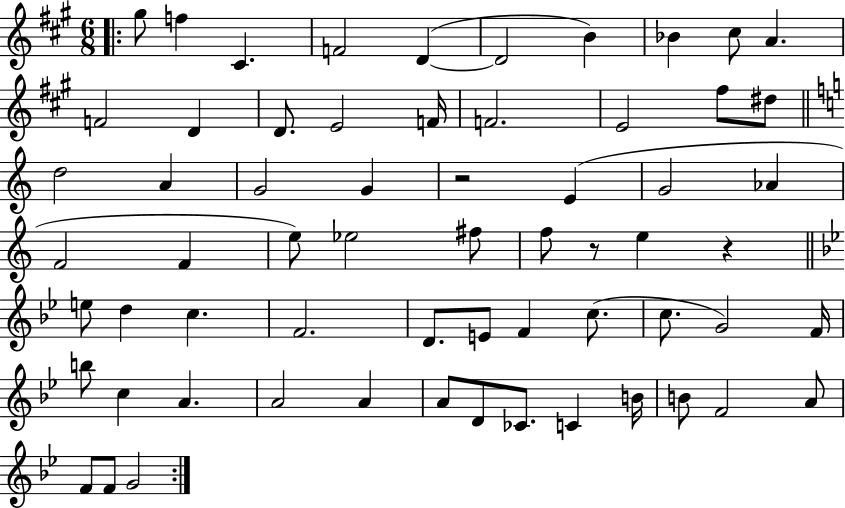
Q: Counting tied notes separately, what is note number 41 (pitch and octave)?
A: C5